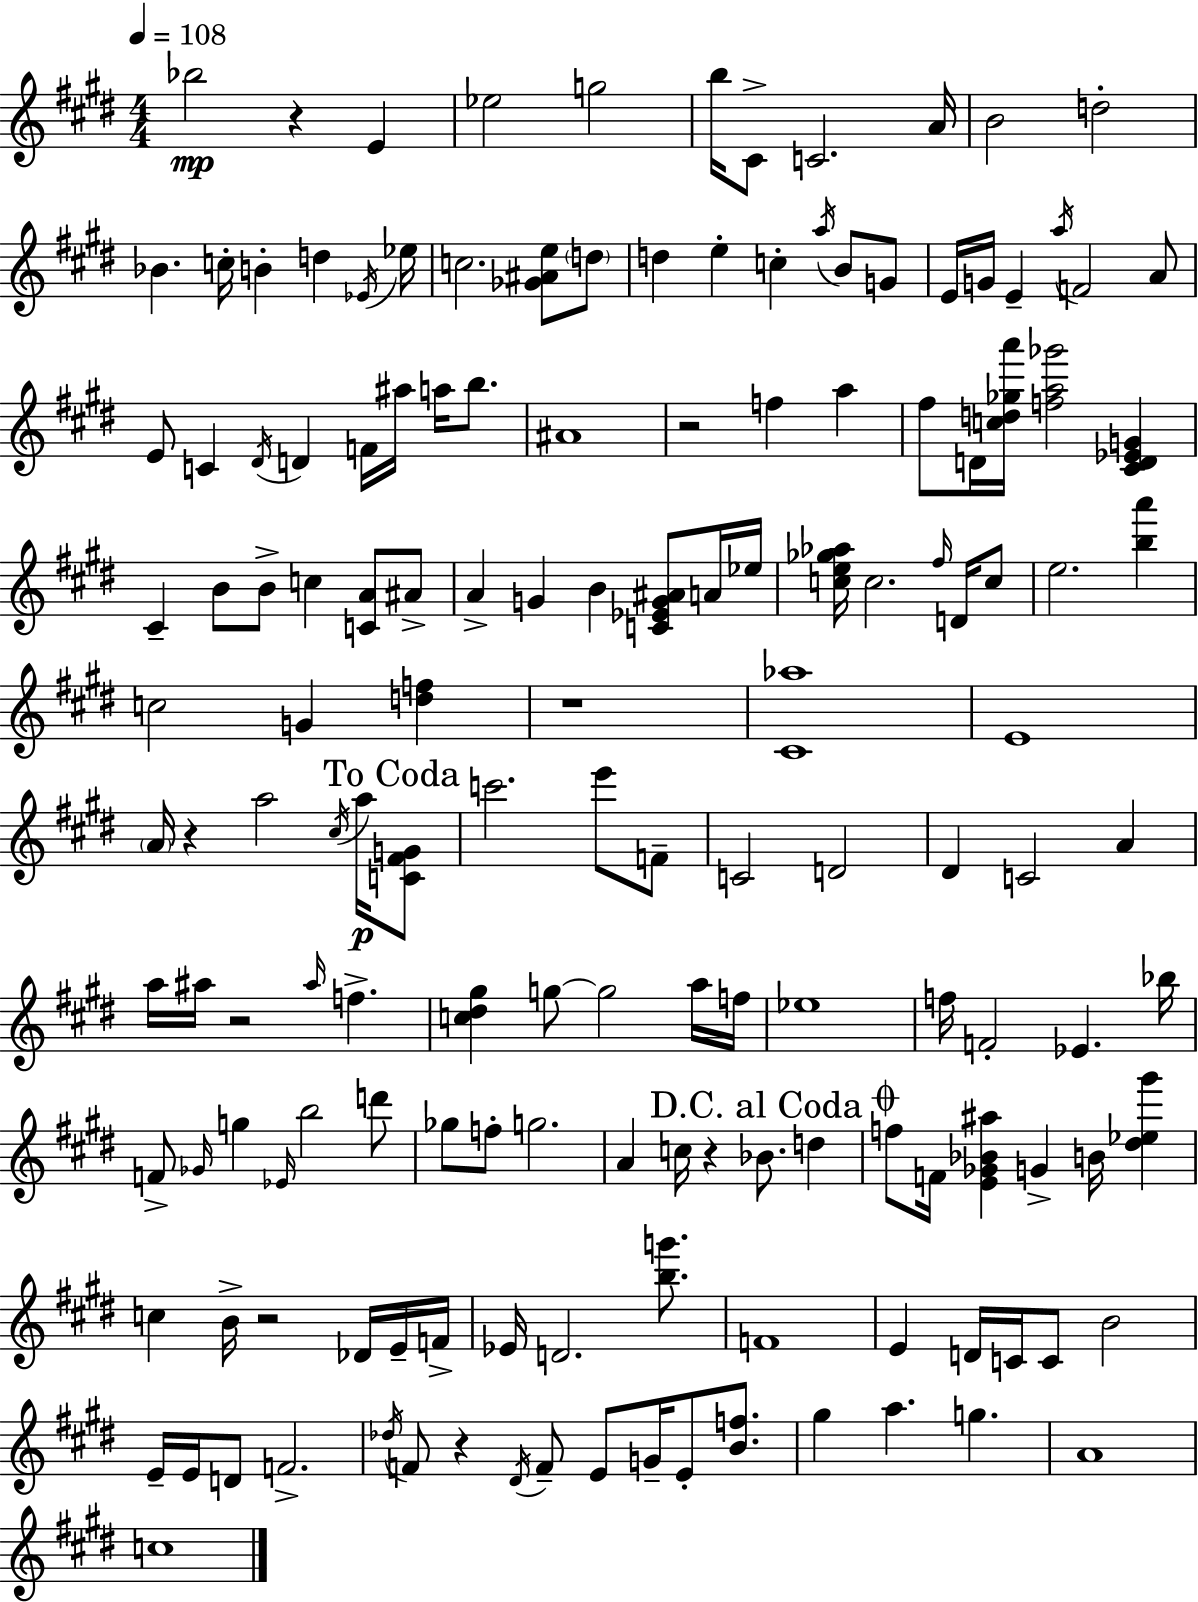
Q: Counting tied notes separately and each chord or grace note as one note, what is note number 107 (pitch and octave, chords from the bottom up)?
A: G5